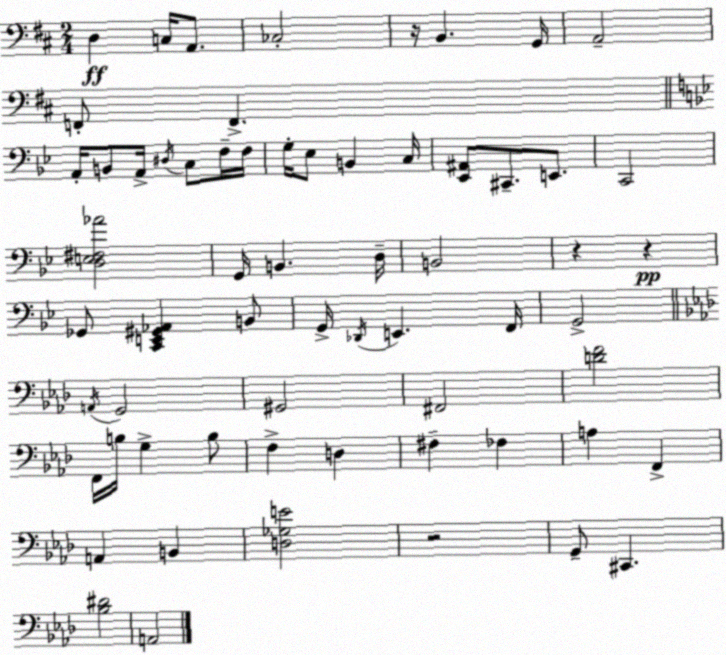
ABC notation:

X:1
T:
M:2/4
L:1/8
K:D clef=bass
!ff!D,2 =C,/2 A,,3/2 | ._C,4 | z/2 B,,3 G,,/2 | !tenuto!A,,4 |
.=F,, !accent!=F,,3 ||
K:Gm clef=bass
.A,,/2 =B,, !accent!A,,/2 {/^D,/2} C, !tenuto!F,/2 F,/2 | .G,/2 E, =B,,2 C,/2 | [E,,^A,,] !tenuto!^C,,3/2 =E,,3/2 | C,,4 |
[D,=E,^F,_A]4 | G,,/2 =B,,3 !tenuto!D,/2 | =B,,4 | z2 !pp!z2 |
_G,, [C,,=E,,^G,,_A,,]2 =B,, | !accent!G,,/2 {/_D,,/2} =E,,3 F,,/2 | !accent!G,,4 ||
K:Ab clef=bass
{/=A,,/2} G,,4 | ^G,,4 | ^F,,4 | [=DF]4 |
F,,/2 =B,/2 !accent!G,2 =B, | !accent!F,2 =D,2 | !tenuto!^F,2 _F,2 | =A,2 !accent!F,,2 |
=A,,2 =B,,2 | [=D,_G,=E]4 | z4 | !tenuto!G,, ^C,,3 |
[B,^D]4 | =A,,4 |]